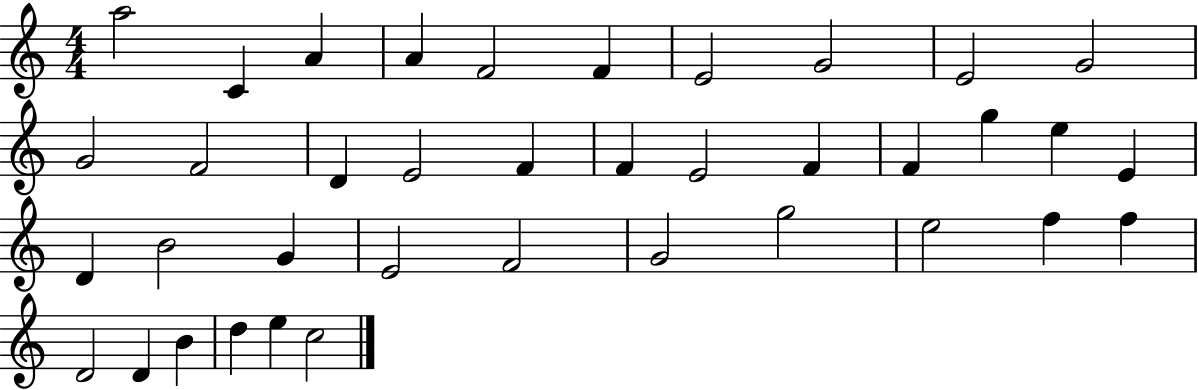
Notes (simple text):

A5/h C4/q A4/q A4/q F4/h F4/q E4/h G4/h E4/h G4/h G4/h F4/h D4/q E4/h F4/q F4/q E4/h F4/q F4/q G5/q E5/q E4/q D4/q B4/h G4/q E4/h F4/h G4/h G5/h E5/h F5/q F5/q D4/h D4/q B4/q D5/q E5/q C5/h